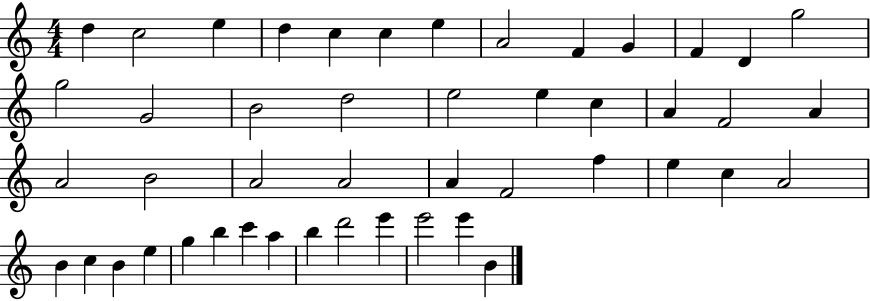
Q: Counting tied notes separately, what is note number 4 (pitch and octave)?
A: D5